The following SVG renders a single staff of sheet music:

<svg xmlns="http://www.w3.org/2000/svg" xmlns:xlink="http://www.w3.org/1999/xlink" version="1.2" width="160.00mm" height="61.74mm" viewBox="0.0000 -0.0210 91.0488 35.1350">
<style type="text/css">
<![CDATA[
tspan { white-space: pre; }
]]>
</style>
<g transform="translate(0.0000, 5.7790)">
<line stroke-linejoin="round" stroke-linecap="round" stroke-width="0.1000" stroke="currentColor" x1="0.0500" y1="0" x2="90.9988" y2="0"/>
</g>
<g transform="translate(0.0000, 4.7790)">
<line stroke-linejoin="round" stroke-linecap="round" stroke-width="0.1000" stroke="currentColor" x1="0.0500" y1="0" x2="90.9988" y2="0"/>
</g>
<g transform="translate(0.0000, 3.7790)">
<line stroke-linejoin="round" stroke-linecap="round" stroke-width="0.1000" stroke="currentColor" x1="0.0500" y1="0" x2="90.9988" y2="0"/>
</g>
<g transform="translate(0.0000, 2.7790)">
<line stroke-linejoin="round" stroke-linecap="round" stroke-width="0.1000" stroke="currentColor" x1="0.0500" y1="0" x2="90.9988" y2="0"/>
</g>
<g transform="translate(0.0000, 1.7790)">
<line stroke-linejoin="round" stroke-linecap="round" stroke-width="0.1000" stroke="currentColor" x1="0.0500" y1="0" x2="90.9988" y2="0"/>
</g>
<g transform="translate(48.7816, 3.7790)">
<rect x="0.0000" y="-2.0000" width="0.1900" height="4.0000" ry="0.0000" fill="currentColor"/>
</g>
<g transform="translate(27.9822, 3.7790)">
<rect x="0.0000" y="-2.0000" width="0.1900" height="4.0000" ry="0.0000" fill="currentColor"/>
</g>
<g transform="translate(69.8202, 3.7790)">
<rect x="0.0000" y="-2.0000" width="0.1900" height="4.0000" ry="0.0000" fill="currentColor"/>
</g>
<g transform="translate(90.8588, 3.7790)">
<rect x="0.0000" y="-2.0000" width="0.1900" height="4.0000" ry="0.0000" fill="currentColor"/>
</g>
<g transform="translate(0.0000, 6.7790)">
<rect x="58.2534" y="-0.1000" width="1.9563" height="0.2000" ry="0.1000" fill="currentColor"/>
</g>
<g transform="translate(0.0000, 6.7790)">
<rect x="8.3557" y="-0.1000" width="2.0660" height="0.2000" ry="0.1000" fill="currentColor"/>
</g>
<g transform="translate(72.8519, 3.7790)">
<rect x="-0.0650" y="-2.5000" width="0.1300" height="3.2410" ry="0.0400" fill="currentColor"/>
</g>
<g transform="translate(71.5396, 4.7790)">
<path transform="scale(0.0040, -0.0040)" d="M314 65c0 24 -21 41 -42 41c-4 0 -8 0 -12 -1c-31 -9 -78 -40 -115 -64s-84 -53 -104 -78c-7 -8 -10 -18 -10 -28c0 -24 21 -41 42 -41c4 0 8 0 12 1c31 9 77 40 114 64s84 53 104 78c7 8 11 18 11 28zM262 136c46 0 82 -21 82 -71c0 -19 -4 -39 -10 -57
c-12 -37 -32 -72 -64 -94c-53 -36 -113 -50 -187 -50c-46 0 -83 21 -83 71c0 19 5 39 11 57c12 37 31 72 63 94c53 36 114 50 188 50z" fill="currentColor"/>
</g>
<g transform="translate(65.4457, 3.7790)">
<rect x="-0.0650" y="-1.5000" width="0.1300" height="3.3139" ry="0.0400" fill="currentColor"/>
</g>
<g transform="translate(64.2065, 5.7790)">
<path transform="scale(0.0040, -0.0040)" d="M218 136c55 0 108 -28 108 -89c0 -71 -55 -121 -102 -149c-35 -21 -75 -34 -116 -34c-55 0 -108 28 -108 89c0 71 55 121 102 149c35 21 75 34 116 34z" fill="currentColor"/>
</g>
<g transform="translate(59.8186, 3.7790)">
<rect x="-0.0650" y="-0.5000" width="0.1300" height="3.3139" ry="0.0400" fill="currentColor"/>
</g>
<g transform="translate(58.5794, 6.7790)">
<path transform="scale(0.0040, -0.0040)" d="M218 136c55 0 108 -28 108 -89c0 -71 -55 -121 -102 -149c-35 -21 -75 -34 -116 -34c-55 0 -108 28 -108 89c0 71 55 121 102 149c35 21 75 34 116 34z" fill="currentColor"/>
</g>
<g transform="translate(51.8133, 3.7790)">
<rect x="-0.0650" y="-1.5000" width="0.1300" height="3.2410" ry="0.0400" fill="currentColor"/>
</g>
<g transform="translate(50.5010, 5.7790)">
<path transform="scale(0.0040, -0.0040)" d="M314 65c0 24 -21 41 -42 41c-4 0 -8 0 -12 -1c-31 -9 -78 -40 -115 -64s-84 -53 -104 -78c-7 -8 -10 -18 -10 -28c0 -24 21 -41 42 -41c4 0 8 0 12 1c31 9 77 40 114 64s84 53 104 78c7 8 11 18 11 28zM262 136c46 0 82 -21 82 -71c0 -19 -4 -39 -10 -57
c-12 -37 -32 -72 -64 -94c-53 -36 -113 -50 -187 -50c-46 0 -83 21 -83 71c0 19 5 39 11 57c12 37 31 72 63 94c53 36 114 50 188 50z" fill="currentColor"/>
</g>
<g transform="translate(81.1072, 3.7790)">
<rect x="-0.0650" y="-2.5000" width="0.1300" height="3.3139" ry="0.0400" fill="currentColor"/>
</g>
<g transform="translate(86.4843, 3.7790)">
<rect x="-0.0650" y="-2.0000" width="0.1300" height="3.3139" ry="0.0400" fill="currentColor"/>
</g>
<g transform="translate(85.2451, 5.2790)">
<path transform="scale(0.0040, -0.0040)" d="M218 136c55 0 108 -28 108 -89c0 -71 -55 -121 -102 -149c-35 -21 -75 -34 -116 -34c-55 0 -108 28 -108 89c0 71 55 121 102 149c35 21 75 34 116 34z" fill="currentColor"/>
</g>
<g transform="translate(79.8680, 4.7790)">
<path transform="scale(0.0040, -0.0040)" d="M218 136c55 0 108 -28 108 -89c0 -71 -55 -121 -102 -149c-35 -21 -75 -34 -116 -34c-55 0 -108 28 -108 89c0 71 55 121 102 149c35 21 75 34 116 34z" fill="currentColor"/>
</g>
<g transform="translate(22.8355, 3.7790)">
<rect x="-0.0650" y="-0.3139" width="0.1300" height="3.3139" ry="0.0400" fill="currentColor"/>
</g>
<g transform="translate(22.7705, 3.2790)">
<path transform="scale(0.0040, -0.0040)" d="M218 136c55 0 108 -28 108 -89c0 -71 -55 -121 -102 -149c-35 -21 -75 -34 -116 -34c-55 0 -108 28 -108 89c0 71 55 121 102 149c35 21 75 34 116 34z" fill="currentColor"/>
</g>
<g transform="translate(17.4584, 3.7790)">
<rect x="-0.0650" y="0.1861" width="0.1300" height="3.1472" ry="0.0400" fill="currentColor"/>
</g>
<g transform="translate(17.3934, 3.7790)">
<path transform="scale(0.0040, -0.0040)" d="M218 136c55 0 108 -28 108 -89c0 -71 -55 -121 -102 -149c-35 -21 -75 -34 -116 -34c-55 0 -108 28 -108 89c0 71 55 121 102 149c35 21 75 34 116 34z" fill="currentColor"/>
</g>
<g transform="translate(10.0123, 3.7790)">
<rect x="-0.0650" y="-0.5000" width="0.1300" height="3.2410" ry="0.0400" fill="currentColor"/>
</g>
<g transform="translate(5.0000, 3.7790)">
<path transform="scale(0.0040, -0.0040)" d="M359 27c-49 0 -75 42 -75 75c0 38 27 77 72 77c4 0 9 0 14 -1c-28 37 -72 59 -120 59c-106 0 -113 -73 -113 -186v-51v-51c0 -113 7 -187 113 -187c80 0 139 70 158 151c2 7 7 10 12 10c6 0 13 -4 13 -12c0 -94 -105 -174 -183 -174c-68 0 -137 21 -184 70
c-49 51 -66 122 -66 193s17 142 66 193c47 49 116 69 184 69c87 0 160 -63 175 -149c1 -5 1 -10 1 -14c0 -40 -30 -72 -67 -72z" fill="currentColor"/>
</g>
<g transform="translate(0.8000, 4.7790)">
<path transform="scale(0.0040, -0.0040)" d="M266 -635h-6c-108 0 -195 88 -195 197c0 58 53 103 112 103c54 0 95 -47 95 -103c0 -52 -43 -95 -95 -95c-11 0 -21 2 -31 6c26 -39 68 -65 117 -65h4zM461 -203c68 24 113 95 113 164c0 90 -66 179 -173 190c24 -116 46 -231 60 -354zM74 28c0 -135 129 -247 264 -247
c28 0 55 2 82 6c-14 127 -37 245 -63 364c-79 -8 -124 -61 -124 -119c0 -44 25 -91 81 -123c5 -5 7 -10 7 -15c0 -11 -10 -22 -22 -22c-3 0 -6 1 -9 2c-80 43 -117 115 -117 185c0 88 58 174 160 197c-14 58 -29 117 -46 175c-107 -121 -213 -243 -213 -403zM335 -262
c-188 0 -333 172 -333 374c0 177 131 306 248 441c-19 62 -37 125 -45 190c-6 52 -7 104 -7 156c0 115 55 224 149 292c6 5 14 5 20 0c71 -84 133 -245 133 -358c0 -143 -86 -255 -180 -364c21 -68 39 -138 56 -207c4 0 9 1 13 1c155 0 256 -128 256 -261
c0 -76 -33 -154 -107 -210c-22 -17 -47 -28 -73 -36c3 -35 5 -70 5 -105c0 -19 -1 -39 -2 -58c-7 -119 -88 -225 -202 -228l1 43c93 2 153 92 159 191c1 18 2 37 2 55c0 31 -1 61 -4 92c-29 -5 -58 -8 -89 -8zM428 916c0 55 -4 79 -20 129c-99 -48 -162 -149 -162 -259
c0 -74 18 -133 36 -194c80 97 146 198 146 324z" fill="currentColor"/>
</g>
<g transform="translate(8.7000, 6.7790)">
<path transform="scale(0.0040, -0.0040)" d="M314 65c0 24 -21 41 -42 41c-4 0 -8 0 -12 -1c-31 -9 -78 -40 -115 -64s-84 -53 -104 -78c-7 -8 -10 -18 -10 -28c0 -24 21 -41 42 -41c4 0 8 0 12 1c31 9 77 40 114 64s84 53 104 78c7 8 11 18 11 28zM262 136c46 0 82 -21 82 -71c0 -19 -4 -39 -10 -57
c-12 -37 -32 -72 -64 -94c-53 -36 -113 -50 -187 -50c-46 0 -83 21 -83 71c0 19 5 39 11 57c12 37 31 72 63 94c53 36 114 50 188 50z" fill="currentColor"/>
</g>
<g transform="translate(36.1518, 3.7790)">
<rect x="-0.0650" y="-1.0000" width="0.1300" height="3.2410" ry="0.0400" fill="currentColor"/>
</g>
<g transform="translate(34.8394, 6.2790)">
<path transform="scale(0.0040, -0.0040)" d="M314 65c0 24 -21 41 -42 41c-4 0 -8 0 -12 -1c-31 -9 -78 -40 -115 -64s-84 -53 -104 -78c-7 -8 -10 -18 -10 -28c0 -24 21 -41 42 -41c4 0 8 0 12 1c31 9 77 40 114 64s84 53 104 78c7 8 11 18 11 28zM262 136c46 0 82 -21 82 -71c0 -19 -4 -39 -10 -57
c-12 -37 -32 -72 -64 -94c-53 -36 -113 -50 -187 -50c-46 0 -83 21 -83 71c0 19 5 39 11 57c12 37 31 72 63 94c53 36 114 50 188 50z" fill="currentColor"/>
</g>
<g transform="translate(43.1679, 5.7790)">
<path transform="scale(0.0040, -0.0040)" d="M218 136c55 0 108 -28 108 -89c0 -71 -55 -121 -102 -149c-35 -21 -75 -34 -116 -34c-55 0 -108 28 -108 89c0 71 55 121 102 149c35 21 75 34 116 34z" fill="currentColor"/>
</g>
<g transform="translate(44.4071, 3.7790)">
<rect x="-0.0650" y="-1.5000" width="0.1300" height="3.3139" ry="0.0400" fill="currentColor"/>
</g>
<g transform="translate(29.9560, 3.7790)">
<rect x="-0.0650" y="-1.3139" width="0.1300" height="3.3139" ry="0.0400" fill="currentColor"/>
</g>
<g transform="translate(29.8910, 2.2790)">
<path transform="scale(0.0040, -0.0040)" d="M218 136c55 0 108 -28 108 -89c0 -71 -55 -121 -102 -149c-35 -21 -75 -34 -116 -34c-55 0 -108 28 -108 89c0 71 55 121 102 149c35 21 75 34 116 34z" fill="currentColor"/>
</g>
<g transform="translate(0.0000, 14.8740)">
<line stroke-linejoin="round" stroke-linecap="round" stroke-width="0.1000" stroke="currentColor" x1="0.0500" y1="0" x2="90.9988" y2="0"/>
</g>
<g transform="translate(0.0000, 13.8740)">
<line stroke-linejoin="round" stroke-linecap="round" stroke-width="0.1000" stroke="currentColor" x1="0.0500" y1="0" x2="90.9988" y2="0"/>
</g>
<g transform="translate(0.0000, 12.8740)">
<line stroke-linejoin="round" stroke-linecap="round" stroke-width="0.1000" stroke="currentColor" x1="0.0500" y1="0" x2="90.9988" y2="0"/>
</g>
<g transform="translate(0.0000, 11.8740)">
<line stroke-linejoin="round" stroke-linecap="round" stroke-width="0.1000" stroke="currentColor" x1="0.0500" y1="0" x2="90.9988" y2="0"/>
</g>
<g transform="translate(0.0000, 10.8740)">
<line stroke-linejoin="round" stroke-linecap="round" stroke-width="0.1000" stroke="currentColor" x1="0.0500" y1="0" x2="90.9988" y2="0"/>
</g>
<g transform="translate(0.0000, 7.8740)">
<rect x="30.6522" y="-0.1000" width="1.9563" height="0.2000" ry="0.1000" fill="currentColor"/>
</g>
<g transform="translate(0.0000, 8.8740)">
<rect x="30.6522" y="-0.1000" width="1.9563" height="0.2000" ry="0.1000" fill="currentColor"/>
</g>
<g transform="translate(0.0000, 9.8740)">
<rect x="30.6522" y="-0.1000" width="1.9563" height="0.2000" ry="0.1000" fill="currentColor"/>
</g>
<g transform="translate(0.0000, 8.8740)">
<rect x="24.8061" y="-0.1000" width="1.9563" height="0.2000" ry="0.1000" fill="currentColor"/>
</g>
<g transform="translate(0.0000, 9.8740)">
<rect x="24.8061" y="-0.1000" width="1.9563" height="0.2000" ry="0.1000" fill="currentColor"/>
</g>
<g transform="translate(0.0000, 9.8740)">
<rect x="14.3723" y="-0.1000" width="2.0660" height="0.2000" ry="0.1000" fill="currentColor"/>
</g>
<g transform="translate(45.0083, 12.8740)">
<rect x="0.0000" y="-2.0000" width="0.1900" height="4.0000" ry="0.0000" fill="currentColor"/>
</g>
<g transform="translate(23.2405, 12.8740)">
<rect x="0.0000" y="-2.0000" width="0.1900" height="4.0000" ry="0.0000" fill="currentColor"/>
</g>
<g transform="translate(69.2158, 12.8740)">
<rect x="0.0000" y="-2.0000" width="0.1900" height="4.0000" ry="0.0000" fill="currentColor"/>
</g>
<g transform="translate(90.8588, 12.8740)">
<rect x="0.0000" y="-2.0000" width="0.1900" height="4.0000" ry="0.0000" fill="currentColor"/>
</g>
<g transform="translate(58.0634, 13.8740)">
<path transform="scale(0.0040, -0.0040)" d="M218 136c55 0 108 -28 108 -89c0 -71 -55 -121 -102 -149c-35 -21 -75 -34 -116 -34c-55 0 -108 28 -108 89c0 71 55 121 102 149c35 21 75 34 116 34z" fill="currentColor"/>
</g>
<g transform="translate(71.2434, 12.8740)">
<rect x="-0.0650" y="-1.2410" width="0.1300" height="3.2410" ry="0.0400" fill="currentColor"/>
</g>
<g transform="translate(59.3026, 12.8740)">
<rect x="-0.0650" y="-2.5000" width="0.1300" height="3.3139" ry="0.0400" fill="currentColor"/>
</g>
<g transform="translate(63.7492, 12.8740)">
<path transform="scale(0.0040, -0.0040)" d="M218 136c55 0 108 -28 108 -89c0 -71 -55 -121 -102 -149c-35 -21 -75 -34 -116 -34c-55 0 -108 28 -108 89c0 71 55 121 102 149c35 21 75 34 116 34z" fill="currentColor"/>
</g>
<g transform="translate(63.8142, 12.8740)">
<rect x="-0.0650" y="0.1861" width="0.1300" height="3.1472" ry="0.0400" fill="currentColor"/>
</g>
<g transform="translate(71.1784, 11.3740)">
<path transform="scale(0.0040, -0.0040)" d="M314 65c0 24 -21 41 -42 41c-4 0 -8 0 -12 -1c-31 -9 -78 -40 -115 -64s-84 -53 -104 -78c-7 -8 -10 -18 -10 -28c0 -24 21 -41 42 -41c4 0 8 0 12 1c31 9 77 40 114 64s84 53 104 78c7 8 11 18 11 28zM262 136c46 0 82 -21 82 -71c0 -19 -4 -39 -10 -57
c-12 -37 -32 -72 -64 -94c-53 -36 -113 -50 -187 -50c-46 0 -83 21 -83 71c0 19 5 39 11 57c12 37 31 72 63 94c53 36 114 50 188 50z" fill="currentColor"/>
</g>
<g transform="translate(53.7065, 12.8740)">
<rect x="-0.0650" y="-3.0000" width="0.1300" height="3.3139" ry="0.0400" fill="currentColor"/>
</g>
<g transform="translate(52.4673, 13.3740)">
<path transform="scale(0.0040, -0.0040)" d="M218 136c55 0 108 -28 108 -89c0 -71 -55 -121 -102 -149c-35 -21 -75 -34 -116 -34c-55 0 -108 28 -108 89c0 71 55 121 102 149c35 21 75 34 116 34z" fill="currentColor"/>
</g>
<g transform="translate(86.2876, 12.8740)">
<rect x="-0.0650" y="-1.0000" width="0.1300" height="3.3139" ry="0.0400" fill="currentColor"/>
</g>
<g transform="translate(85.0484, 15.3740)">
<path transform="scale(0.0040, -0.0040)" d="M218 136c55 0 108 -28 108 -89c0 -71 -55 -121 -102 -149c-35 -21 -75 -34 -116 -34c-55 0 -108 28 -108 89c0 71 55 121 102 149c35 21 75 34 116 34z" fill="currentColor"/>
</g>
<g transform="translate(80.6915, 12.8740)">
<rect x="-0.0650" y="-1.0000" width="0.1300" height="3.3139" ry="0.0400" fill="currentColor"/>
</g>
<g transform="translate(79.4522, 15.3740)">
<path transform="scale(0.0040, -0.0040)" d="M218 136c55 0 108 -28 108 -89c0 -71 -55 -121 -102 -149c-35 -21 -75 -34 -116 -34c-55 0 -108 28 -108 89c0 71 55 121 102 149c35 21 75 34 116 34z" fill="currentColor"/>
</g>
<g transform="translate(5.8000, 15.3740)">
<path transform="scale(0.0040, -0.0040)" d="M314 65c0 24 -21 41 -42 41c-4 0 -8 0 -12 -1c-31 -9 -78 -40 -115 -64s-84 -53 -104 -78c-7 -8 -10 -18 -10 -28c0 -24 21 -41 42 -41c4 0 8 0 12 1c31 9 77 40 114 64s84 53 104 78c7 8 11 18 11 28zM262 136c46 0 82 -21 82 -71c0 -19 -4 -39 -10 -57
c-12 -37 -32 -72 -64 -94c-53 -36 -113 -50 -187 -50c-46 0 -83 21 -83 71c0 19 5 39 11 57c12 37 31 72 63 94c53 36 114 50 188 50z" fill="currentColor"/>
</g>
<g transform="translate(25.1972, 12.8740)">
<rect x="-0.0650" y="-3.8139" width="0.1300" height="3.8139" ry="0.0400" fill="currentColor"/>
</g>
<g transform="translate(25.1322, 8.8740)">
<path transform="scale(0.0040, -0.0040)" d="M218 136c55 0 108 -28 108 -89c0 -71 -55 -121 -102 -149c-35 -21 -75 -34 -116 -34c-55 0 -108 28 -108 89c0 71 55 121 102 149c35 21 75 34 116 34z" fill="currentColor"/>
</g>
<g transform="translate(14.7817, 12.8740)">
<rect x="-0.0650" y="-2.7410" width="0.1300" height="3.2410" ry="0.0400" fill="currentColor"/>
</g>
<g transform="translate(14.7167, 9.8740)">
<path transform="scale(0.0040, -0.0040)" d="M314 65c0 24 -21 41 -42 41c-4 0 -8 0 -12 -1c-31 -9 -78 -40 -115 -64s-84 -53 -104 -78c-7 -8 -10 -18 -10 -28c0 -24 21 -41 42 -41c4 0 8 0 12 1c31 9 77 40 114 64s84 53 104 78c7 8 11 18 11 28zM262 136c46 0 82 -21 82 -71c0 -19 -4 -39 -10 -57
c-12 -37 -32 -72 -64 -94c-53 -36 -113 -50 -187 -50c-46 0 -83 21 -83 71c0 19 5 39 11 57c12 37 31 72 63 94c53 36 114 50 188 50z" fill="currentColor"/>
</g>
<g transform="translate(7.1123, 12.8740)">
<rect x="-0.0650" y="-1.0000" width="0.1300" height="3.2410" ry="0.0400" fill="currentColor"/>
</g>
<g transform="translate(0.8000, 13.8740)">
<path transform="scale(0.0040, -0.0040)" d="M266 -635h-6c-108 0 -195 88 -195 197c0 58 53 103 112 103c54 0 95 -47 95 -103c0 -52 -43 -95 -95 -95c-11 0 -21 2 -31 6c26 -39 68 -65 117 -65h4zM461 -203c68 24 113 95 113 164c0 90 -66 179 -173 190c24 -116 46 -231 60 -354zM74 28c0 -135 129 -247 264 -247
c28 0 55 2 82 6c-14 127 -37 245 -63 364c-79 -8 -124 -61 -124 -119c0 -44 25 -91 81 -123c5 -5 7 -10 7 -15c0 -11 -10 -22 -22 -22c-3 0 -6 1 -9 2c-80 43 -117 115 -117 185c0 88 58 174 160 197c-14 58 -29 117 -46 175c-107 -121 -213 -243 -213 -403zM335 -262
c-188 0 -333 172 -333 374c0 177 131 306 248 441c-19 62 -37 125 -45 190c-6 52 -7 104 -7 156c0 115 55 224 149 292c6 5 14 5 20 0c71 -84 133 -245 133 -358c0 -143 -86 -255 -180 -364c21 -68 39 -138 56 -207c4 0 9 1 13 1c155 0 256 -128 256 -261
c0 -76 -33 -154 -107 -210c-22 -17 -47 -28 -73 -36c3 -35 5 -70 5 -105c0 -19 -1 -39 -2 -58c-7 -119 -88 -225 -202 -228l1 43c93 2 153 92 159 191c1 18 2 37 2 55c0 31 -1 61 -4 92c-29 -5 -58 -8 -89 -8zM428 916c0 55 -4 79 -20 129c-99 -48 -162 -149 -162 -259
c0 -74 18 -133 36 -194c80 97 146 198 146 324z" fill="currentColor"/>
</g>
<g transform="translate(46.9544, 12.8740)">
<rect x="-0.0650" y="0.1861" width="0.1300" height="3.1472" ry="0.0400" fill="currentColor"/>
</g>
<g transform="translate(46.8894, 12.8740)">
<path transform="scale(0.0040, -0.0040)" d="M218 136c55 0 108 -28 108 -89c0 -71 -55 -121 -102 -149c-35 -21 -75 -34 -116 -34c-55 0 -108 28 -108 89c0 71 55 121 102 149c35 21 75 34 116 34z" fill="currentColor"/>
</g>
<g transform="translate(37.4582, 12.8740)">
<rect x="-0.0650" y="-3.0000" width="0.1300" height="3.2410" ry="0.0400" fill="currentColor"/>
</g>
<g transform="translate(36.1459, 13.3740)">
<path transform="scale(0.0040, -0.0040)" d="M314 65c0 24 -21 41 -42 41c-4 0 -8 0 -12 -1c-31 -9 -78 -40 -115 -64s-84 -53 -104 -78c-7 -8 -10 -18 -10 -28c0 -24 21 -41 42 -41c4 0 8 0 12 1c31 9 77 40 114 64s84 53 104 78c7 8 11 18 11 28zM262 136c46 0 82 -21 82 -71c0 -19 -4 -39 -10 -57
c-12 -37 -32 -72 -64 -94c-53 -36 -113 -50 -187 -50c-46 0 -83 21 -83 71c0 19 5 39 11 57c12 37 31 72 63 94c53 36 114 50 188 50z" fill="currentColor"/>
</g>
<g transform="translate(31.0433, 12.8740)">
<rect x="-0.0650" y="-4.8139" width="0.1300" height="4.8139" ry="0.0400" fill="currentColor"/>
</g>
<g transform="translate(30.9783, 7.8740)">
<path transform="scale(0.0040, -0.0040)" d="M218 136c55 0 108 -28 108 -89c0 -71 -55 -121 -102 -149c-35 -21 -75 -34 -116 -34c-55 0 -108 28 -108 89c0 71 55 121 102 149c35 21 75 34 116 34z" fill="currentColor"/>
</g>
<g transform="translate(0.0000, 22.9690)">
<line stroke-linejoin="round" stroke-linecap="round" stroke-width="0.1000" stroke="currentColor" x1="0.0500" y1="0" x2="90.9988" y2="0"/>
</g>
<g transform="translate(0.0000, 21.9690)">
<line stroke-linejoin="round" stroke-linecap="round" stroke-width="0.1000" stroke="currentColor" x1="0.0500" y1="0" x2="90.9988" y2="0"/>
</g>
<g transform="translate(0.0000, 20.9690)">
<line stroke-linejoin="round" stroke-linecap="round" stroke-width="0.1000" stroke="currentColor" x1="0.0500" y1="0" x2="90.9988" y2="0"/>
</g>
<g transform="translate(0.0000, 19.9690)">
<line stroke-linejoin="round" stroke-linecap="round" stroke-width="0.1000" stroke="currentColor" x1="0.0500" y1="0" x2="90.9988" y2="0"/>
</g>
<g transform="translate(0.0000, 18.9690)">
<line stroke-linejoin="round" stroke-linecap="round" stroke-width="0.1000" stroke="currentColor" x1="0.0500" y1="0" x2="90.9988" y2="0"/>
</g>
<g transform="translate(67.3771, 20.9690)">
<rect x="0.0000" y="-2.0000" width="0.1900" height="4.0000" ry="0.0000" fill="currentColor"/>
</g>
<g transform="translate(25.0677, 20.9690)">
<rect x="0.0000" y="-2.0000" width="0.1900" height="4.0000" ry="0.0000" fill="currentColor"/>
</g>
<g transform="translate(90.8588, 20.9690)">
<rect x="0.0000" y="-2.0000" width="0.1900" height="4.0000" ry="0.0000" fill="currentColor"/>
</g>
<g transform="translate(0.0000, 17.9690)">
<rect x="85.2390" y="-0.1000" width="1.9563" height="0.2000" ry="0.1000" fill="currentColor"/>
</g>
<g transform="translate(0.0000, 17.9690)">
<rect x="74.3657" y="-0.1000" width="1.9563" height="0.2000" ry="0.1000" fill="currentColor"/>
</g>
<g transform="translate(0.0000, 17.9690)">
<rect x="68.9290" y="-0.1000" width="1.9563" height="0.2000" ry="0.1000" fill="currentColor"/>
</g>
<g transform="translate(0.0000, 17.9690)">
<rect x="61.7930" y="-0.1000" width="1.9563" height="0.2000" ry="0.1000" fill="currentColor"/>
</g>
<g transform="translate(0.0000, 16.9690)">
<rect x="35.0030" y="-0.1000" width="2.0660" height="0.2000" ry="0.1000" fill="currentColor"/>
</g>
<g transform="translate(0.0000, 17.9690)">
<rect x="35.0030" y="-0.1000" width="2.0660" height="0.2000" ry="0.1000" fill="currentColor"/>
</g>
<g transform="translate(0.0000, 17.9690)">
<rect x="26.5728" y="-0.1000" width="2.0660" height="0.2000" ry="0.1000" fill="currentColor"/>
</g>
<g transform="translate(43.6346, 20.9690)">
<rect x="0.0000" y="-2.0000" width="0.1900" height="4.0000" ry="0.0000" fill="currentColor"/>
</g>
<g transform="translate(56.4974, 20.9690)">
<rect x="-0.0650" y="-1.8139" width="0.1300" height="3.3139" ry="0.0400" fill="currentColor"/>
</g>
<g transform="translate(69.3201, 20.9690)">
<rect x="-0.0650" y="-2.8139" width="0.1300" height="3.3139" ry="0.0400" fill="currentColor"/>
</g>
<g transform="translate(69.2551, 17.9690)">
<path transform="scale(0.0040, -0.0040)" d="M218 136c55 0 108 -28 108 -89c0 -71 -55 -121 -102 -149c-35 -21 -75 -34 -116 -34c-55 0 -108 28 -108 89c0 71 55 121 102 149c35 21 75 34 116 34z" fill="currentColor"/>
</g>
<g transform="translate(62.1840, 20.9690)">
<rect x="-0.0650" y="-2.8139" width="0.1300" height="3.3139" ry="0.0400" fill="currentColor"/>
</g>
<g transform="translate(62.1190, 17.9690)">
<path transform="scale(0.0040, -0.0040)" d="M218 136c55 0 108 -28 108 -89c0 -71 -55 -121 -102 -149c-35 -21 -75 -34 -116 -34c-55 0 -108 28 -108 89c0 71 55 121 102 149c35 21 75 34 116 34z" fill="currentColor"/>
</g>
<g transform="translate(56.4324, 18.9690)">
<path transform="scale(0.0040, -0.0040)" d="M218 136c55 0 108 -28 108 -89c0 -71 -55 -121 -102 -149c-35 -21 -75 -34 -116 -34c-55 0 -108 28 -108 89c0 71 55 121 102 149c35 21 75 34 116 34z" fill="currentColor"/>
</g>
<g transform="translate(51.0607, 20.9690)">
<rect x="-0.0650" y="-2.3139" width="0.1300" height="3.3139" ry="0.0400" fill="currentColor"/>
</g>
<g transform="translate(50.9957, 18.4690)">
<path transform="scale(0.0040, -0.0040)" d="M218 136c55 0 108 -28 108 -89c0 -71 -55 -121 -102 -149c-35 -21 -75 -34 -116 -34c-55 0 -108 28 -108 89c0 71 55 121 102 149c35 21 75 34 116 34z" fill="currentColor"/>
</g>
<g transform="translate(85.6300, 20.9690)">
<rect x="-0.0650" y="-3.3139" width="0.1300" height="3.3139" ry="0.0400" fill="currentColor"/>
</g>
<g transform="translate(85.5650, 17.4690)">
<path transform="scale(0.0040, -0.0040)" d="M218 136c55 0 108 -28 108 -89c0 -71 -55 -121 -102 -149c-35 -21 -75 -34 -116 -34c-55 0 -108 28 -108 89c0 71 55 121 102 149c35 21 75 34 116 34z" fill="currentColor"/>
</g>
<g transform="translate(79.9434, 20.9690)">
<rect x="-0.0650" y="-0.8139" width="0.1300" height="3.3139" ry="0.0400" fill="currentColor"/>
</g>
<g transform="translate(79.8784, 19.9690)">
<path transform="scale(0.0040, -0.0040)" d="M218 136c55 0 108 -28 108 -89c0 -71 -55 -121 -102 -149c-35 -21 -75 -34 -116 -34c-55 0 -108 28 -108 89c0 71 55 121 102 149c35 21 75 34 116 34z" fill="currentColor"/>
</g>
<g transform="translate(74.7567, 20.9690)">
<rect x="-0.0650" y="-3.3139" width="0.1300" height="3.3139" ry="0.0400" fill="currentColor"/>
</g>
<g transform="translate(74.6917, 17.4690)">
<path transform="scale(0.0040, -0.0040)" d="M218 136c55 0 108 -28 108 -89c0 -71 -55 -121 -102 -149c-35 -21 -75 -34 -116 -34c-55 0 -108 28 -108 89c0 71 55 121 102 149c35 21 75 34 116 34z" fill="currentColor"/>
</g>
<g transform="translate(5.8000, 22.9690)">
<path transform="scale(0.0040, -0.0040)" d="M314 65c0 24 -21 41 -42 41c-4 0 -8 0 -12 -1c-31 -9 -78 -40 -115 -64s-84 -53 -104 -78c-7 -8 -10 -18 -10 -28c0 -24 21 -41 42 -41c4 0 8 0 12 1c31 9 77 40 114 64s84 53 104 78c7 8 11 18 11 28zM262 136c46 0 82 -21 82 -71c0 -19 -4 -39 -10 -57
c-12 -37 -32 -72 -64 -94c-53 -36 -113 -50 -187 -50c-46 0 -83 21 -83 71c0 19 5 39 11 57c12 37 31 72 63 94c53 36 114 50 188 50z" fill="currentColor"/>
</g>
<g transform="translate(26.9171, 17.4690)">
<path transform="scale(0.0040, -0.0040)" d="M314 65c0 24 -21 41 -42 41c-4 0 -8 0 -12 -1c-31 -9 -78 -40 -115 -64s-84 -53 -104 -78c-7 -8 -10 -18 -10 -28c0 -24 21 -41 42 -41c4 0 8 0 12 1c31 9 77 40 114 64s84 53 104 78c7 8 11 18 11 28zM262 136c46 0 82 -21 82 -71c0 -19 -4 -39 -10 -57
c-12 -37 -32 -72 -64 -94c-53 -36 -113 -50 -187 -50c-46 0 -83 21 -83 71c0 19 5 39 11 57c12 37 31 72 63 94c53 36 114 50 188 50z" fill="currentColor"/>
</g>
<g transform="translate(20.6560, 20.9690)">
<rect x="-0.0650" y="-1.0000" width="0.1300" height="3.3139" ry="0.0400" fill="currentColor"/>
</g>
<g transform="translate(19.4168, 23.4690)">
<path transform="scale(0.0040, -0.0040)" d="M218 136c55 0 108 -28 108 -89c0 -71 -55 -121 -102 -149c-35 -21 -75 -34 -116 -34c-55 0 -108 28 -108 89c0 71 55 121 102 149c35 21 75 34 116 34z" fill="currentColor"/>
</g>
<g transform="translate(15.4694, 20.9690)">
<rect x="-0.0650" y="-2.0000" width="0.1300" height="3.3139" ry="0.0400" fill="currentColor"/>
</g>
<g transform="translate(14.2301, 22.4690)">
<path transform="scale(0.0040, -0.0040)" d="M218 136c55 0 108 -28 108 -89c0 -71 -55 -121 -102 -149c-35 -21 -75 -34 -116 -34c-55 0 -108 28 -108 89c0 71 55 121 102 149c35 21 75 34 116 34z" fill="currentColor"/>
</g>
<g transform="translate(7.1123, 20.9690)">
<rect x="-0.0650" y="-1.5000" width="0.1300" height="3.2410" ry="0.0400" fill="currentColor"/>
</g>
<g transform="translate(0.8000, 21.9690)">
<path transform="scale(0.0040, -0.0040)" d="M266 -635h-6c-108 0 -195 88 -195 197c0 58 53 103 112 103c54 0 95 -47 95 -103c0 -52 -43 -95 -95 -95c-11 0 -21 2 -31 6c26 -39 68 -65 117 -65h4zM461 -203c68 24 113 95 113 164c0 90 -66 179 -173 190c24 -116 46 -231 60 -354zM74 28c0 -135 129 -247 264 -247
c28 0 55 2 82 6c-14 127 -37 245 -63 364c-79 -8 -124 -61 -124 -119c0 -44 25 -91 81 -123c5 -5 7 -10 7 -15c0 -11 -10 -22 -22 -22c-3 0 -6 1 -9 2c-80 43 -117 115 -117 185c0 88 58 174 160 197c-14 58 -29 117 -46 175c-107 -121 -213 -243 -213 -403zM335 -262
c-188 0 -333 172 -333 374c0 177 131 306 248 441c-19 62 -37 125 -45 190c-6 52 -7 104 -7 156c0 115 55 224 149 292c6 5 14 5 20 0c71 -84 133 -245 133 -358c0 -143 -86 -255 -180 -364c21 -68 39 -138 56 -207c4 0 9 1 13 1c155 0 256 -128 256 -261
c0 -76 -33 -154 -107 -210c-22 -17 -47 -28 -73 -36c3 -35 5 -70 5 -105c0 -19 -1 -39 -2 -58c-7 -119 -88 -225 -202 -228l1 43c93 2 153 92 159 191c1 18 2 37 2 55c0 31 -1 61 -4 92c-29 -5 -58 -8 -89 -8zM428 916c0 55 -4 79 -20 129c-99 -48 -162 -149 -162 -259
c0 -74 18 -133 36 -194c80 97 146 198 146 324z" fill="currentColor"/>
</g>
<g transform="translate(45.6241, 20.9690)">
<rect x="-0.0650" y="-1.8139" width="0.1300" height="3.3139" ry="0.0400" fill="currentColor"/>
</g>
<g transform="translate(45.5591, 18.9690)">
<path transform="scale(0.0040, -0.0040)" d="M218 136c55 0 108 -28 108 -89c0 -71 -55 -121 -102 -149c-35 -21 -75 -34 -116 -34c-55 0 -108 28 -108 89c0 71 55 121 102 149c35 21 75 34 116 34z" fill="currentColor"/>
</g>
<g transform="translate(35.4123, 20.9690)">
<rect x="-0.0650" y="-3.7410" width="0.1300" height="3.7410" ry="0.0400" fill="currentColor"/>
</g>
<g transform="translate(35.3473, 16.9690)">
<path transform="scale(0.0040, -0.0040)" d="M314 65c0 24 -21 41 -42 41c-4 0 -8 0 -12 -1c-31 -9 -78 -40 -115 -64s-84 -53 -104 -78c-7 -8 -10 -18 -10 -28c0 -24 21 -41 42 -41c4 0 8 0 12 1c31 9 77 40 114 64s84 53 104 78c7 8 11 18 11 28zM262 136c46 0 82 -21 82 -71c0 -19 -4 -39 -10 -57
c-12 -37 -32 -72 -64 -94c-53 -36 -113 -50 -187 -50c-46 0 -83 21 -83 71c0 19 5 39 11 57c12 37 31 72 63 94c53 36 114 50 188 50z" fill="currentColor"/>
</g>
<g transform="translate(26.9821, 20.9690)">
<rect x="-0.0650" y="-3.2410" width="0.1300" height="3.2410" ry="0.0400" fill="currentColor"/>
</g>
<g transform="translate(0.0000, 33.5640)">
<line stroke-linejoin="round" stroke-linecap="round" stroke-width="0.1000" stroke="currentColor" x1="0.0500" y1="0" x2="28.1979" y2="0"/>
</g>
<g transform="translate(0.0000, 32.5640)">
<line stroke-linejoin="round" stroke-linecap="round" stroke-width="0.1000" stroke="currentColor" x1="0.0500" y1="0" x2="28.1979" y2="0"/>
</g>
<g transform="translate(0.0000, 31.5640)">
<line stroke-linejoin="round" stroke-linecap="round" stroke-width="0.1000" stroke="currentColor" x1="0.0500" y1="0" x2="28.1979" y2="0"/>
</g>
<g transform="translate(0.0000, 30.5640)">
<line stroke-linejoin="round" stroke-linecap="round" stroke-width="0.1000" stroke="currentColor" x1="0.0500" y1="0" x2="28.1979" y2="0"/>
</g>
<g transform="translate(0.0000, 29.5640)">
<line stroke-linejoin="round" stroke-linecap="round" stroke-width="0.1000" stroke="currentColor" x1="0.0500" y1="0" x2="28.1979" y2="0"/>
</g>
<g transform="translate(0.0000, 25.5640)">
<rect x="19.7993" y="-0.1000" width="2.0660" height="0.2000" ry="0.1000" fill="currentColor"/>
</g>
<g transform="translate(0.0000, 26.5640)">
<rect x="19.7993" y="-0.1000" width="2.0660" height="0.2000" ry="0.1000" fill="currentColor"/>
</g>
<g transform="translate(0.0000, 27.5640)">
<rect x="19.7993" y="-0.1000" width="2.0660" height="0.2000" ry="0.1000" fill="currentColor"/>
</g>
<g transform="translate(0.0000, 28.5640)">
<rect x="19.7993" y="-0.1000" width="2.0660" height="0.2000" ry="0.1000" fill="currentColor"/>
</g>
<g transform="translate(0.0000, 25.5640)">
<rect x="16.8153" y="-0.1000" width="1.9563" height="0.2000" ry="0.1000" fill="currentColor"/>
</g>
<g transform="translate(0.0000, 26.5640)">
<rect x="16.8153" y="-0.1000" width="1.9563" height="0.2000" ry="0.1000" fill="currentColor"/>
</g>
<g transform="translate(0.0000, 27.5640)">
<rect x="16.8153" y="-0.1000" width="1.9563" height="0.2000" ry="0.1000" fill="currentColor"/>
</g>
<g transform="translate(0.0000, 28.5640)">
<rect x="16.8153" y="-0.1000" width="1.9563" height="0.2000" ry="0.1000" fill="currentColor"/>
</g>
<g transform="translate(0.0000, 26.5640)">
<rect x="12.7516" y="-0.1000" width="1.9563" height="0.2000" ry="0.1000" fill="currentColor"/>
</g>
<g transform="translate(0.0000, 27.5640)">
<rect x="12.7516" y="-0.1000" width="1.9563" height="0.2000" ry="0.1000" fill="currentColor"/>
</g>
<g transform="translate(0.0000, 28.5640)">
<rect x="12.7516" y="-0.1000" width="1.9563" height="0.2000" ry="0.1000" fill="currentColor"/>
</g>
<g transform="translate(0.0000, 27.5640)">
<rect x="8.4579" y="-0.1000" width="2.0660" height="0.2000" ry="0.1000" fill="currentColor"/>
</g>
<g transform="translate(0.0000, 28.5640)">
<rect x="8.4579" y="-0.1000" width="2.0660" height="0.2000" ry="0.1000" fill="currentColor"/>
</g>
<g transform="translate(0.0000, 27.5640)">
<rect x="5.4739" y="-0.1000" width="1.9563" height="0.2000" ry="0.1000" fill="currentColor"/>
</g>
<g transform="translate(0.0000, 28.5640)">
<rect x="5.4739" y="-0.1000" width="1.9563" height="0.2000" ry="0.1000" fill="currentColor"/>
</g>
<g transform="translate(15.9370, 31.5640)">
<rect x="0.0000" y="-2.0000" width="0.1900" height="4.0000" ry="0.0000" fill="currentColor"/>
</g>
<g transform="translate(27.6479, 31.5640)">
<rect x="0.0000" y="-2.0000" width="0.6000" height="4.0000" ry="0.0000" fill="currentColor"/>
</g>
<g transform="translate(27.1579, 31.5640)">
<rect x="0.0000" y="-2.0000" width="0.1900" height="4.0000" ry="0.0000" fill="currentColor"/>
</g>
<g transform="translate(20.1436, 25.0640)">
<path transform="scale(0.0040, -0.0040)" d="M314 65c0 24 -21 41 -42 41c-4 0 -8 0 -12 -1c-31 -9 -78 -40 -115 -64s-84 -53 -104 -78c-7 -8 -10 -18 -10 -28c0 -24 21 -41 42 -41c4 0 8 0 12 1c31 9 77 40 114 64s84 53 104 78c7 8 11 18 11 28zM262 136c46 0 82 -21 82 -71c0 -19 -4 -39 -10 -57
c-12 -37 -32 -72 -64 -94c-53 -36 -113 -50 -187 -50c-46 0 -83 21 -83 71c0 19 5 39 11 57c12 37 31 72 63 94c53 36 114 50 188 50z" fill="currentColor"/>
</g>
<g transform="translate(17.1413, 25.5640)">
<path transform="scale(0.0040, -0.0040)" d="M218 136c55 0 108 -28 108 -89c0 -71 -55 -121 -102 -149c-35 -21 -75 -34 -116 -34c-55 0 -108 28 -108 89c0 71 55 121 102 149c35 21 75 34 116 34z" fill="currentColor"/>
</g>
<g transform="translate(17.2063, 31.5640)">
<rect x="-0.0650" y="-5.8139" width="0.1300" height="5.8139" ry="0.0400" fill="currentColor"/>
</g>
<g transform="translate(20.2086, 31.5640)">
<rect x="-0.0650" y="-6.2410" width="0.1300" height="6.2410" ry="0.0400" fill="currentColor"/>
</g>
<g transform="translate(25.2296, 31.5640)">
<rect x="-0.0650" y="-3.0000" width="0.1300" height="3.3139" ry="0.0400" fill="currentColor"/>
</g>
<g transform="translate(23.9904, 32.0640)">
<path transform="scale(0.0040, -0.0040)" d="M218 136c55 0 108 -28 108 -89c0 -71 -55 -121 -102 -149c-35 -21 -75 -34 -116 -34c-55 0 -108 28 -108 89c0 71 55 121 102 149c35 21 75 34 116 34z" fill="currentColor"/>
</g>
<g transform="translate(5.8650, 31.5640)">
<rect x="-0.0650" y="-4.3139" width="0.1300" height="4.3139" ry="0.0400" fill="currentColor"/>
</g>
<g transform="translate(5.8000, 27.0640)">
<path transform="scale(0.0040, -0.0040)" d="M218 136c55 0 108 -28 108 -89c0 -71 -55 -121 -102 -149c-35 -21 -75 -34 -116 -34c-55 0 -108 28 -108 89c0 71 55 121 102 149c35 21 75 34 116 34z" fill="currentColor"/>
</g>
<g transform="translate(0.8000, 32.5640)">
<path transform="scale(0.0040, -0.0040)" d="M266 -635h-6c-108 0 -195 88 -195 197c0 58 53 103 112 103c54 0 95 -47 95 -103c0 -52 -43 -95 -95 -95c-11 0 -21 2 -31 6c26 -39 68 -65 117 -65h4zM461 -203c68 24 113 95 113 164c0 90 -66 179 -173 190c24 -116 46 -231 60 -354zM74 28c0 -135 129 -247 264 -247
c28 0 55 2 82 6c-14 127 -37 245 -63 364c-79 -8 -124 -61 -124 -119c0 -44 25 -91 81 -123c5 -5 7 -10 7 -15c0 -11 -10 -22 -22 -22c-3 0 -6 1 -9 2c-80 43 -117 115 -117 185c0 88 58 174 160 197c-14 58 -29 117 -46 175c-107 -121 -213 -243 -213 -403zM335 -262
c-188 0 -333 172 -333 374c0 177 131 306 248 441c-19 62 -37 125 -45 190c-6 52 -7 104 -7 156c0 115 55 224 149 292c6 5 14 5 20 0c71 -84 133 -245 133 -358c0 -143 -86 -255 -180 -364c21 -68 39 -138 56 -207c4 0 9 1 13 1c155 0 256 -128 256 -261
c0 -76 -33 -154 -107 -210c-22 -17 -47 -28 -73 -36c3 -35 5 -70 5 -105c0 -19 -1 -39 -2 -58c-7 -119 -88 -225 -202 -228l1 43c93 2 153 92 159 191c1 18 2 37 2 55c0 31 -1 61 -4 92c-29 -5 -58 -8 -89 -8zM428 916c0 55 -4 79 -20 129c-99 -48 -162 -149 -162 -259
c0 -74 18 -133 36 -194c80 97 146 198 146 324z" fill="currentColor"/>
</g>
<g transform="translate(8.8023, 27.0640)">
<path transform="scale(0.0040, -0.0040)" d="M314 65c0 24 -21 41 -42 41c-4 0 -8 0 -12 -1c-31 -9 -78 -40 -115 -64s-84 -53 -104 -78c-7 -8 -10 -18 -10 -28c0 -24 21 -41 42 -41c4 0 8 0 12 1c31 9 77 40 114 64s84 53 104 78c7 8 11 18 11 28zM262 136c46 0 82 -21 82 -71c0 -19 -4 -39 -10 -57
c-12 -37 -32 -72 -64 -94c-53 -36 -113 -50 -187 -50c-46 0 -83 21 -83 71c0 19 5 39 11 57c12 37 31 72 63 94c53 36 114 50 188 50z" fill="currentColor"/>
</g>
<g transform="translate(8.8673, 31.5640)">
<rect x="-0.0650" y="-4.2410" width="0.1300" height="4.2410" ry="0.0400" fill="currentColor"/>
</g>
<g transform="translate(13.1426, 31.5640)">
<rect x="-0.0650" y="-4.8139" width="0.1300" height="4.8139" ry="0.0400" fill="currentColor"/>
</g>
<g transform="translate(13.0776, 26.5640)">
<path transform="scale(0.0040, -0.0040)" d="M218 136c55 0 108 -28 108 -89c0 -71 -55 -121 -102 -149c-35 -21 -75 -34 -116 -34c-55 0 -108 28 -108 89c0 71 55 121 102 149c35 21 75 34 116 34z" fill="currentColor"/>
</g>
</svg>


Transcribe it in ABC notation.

X:1
T:
M:C
L:1/8
K:C
C4 B2 c2 | e2 D4 E2 | E4 C2 E2 | G4 G2 F2 |
D4 a4 | c'2 e'2 A4 | B2 A2 G2 B2 | e4 D2 D2 |
E4 F2 D2 | b4 c'4 | f2 g2 f2 a2 | a2 b2 d2 b2 |
d'2 d'4 e'2 | g'2 a'4 A2 |]